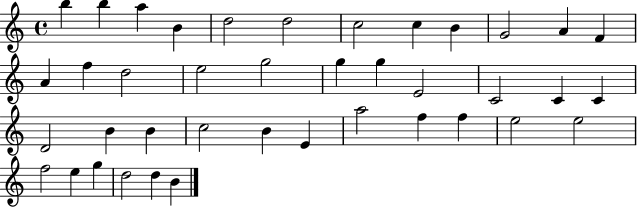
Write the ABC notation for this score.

X:1
T:
M:C
L:1/8
K:C
b2 b2 a2 B2 | d4 d4 | c4 c2 B2 | G4 A2 F2 |
A2 f2 d4 | e4 g4 | g2 g2 E4 | C4 C2 C2 |
D4 B2 B2 | c4 B2 E2 | a4 f2 f2 | e4 e4 |
f4 e2 g2 | d4 d2 B2 |]